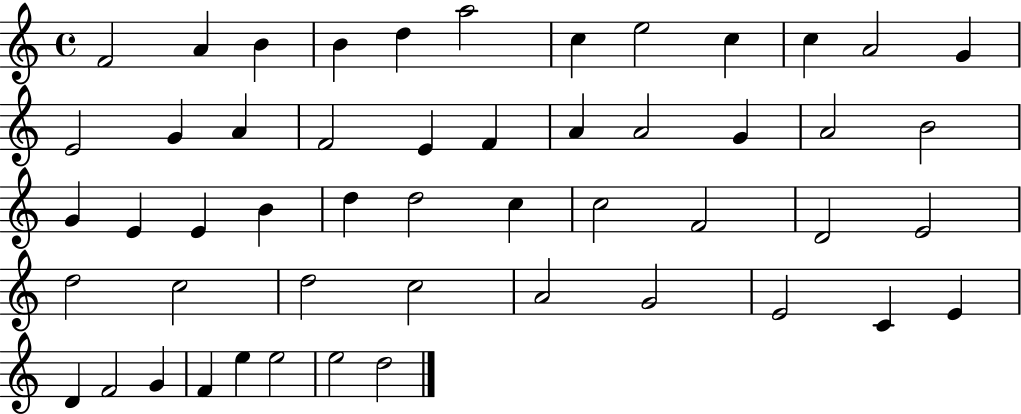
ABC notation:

X:1
T:
M:C
L:1/8
K:C
F4 A2 B2 | B2 d2 a4 | c2 e4 c2 | c2 A4 G2 |
E4 G2 A2 | F4 E2 F2 | A2 A4 G2 | A4 B4 |
G2 E2 E2 B2 | d2 d4 c2 | c4 F4 | D4 E4 |
d4 c4 | d4 c4 | A4 G4 | E4 C2 E2 |
D2 F4 G2 | F2 e2 e4 | e4 d4 |]